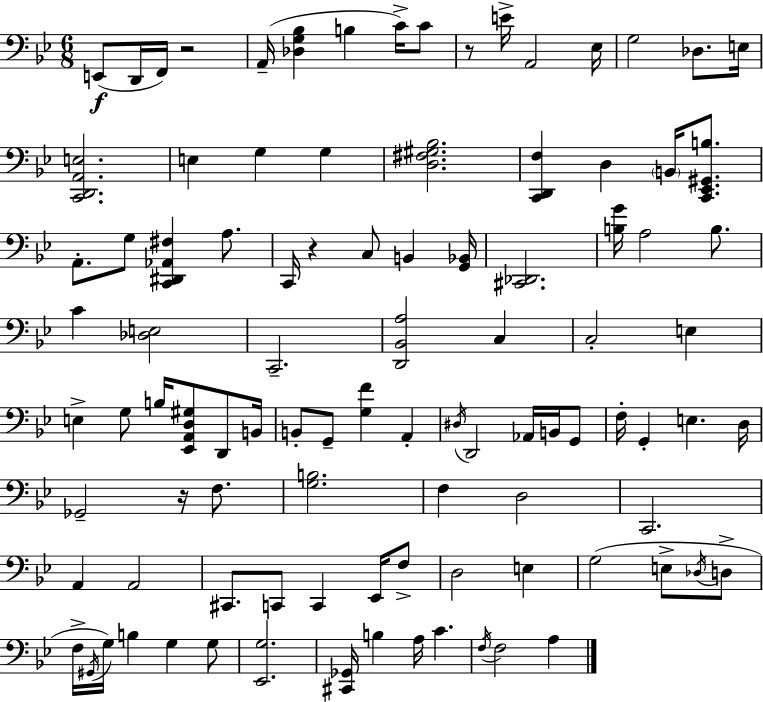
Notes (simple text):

E2/e D2/s F2/s R/h A2/s [Db3,G3,Bb3]/q B3/q C4/s C4/e R/e E4/s A2/h Eb3/s G3/h Db3/e. E3/s [C2,D2,A2,E3]/h. E3/q G3/q G3/q [D3,F#3,G#3,Bb3]/h. [C2,D2,F3]/q D3/q B2/s [C2,Eb2,G#2,B3]/e. A2/e. G3/e [C2,D#2,Ab2,F#3]/q A3/e. C2/s R/q C3/e B2/q [G2,Bb2]/s [C#2,Db2]/h. [B3,G4]/s A3/h B3/e. C4/q [Db3,E3]/h C2/h. [D2,Bb2,A3]/h C3/q C3/h E3/q E3/q G3/e B3/s [Eb2,A2,D3,G#3]/e D2/e B2/s B2/e G2/e [G3,F4]/q A2/q {D#3/s} D2/h Ab2/s B2/s G2/e F3/s G2/q E3/q. D3/s Gb2/h R/s F3/e. [G3,B3]/h. F3/q D3/h C2/h. A2/q A2/h C#2/e. C2/e C2/q Eb2/s F3/e D3/h E3/q G3/h E3/e {Db3/s} D3/e F3/s {G#2/s} G3/s B3/q G3/q G3/e [Eb2,G3]/h. [C#2,Gb2]/s B3/q A3/s C4/q. {F3/s} F3/h A3/q